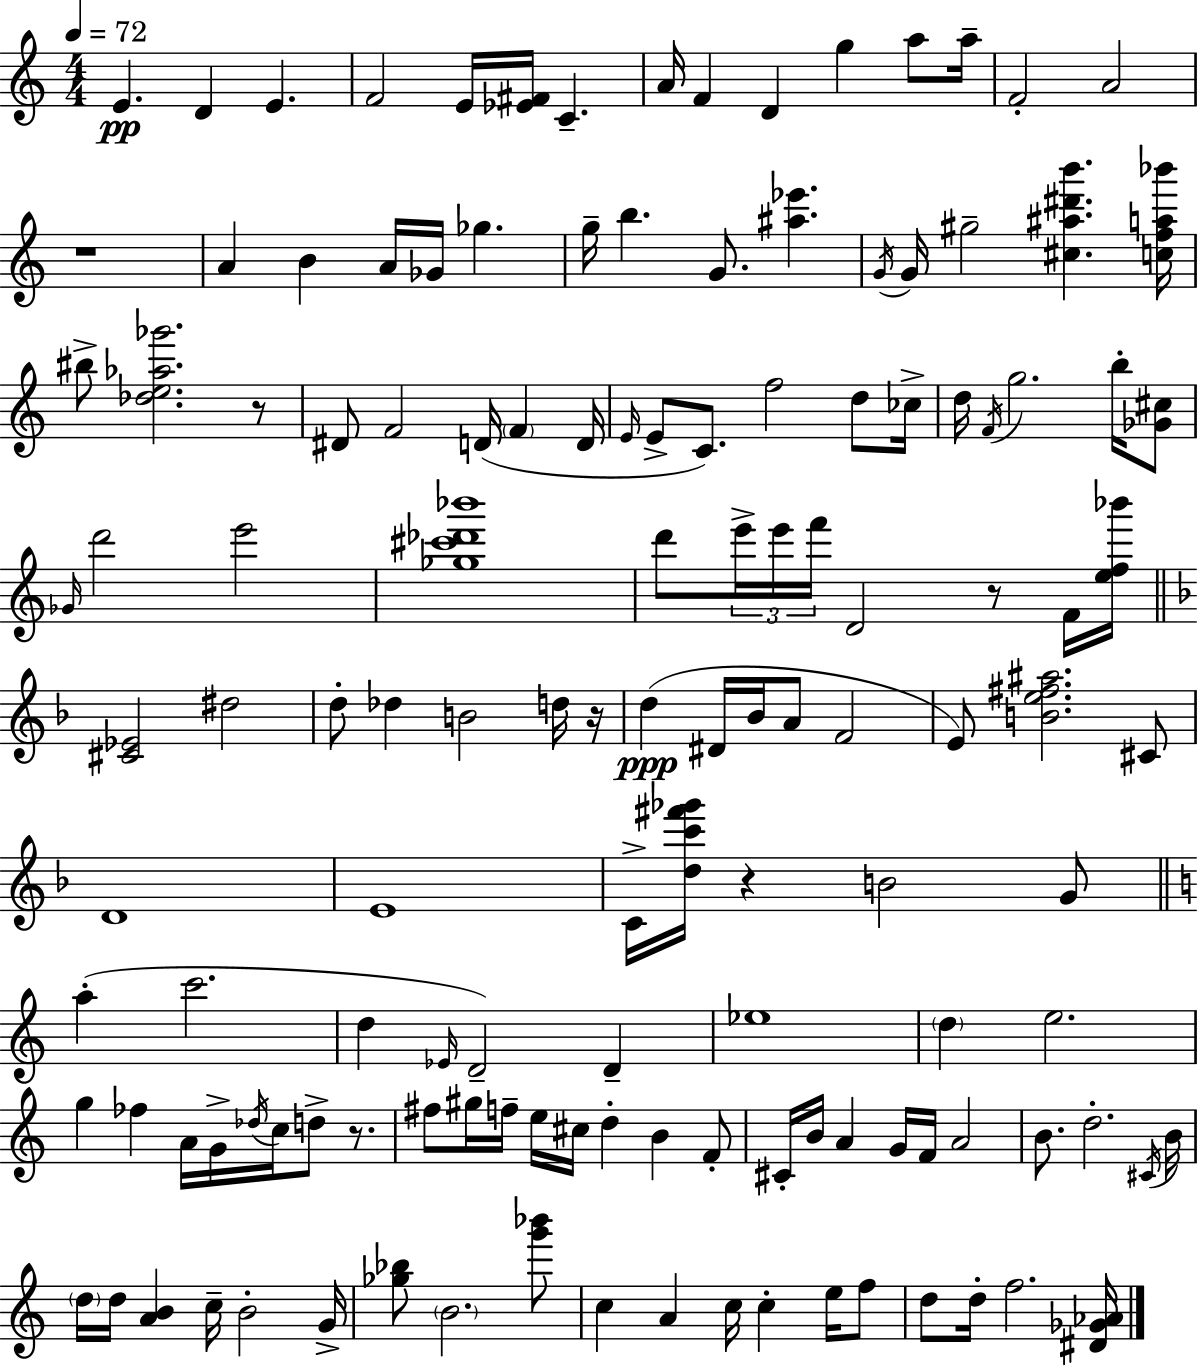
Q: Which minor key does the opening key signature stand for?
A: A minor